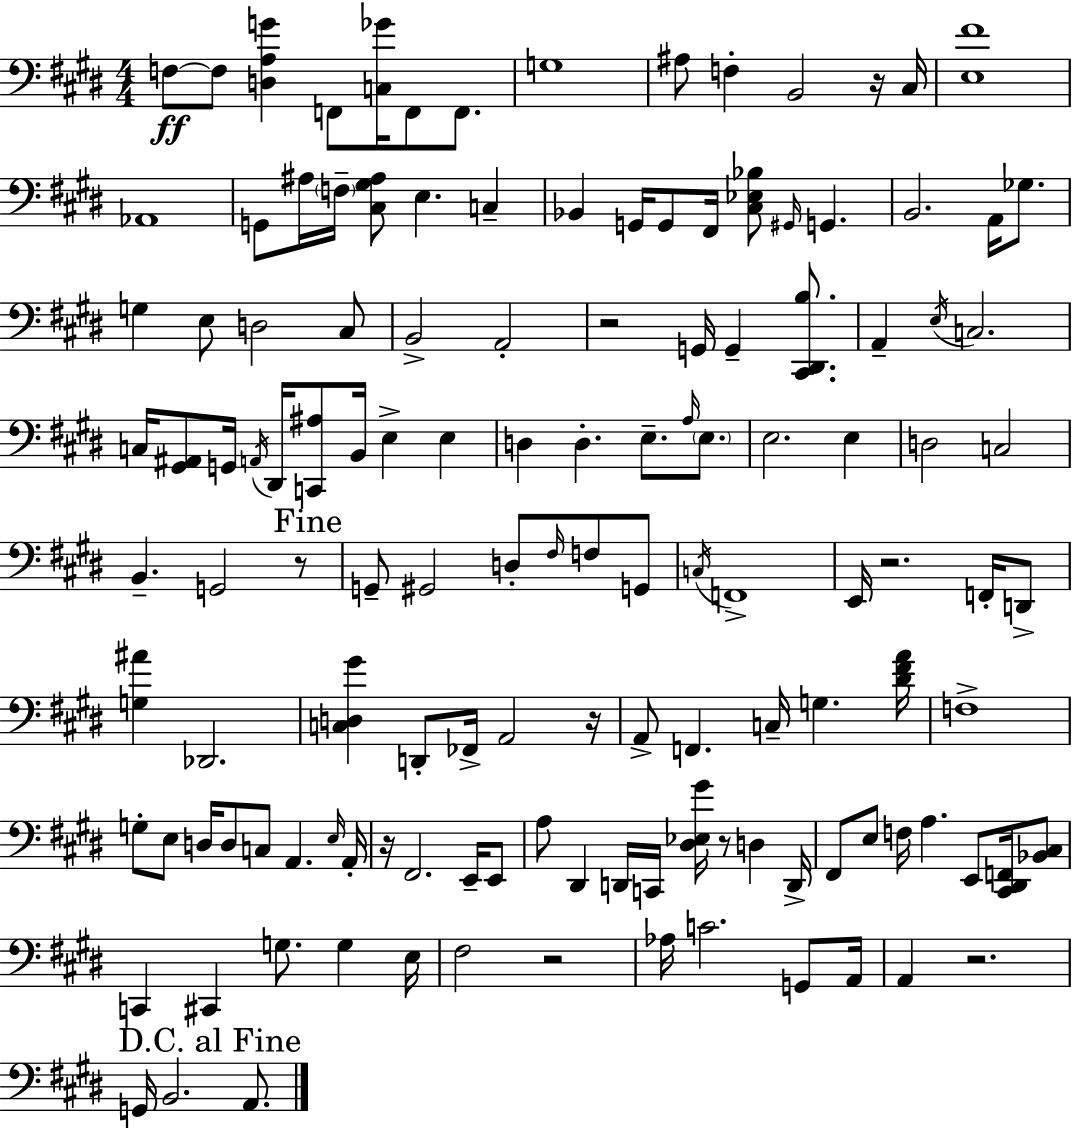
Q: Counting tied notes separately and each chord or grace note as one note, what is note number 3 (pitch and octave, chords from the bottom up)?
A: [D3,A3,G4]